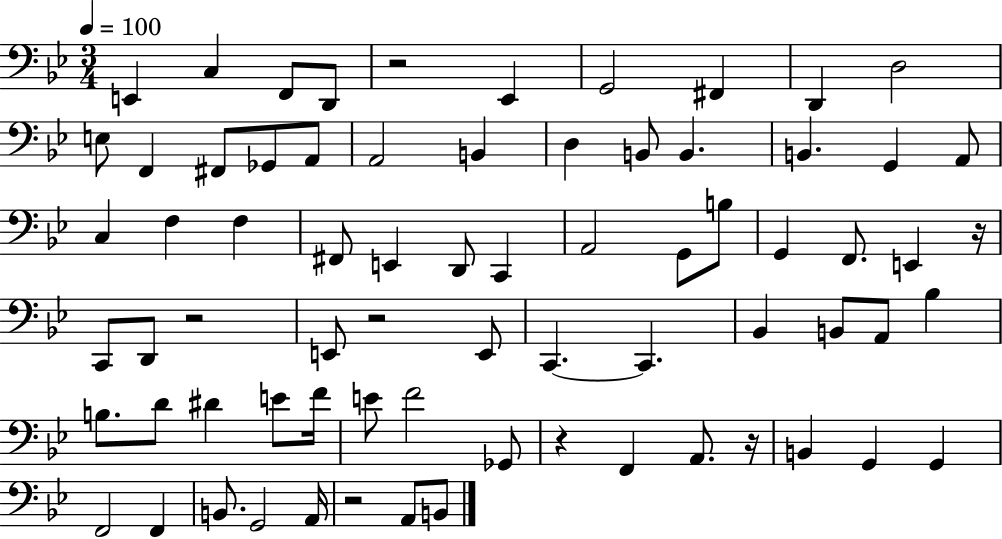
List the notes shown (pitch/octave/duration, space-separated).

E2/q C3/q F2/e D2/e R/h Eb2/q G2/h F#2/q D2/q D3/h E3/e F2/q F#2/e Gb2/e A2/e A2/h B2/q D3/q B2/e B2/q. B2/q. G2/q A2/e C3/q F3/q F3/q F#2/e E2/q D2/e C2/q A2/h G2/e B3/e G2/q F2/e. E2/q R/s C2/e D2/e R/h E2/e R/h E2/e C2/q. C2/q. Bb2/q B2/e A2/e Bb3/q B3/e. D4/e D#4/q E4/e F4/s E4/e F4/h Gb2/e R/q F2/q A2/e. R/s B2/q G2/q G2/q F2/h F2/q B2/e. G2/h A2/s R/h A2/e B2/e